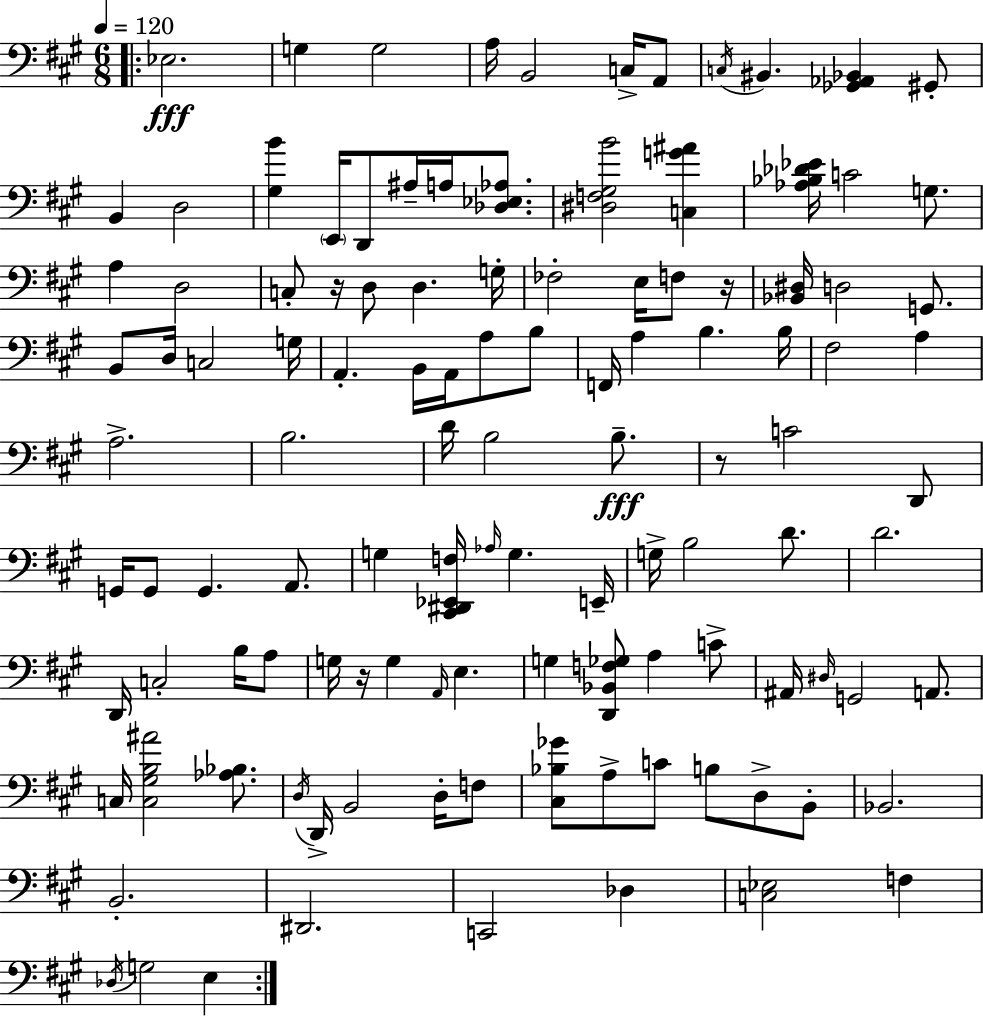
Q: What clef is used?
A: bass